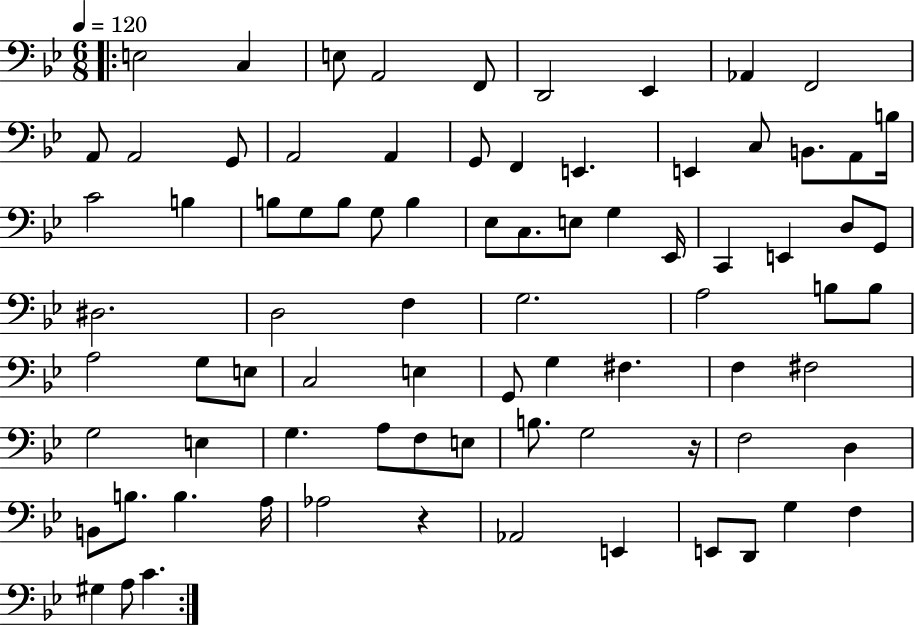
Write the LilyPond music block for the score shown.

{
  \clef bass
  \numericTimeSignature
  \time 6/8
  \key bes \major
  \tempo 4 = 120
  \repeat volta 2 { \bar ".|:" e2 c4 | e8 a,2 f,8 | d,2 ees,4 | aes,4 f,2 | \break a,8 a,2 g,8 | a,2 a,4 | g,8 f,4 e,4. | e,4 c8 b,8. a,8 b16 | \break c'2 b4 | b8 g8 b8 g8 b4 | ees8 c8. e8 g4 ees,16 | c,4 e,4 d8 g,8 | \break dis2. | d2 f4 | g2. | a2 b8 b8 | \break a2 g8 e8 | c2 e4 | g,8 g4 fis4. | f4 fis2 | \break g2 e4 | g4. a8 f8 e8 | b8. g2 r16 | f2 d4 | \break b,8 b8. b4. a16 | aes2 r4 | aes,2 e,4 | e,8 d,8 g4 f4 | \break gis4 a8 c'4. | }
}